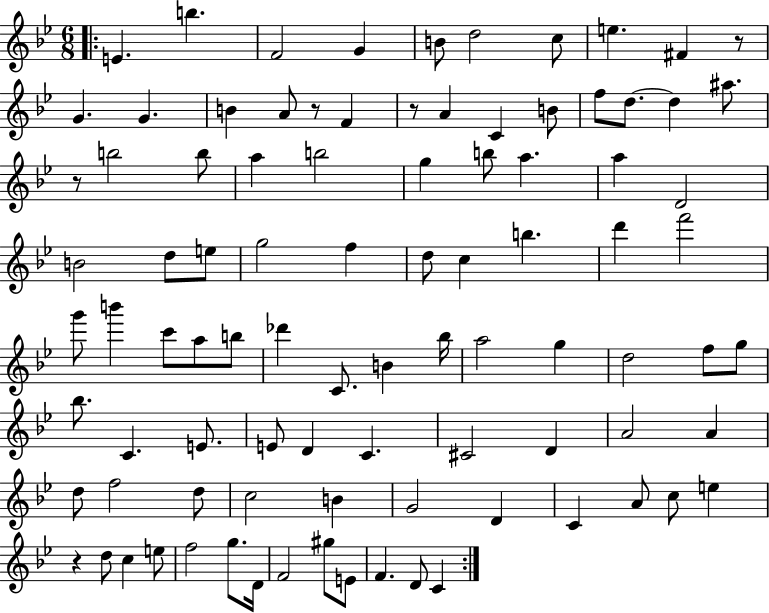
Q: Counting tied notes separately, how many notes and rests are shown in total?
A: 92